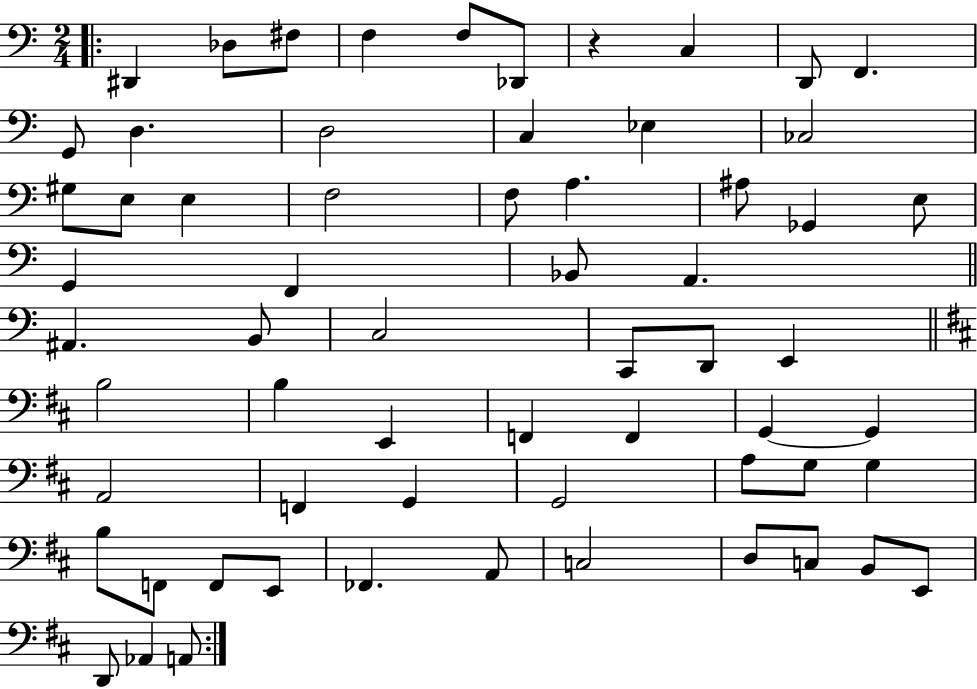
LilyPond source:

{
  \clef bass
  \numericTimeSignature
  \time 2/4
  \key c \major
  \repeat volta 2 { \bar ".|:" dis,4 des8 fis8 | f4 f8 des,8 | r4 c4 | d,8 f,4. | \break g,8 d4. | d2 | c4 ees4 | ces2 | \break gis8 e8 e4 | f2 | f8 a4. | ais8 ges,4 e8 | \break g,4 f,4 | bes,8 a,4. | \bar "||" \break \key c \major ais,4. b,8 | c2 | c,8 d,8 e,4 | \bar "||" \break \key d \major b2 | b4 e,4 | f,4 f,4 | g,4~ g,4 | \break a,2 | f,4 g,4 | g,2 | a8 g8 g4 | \break b8 f,8 f,8 e,8 | fes,4. a,8 | c2 | d8 c8 b,8 e,8 | \break d,8 aes,4 a,8 | }
}